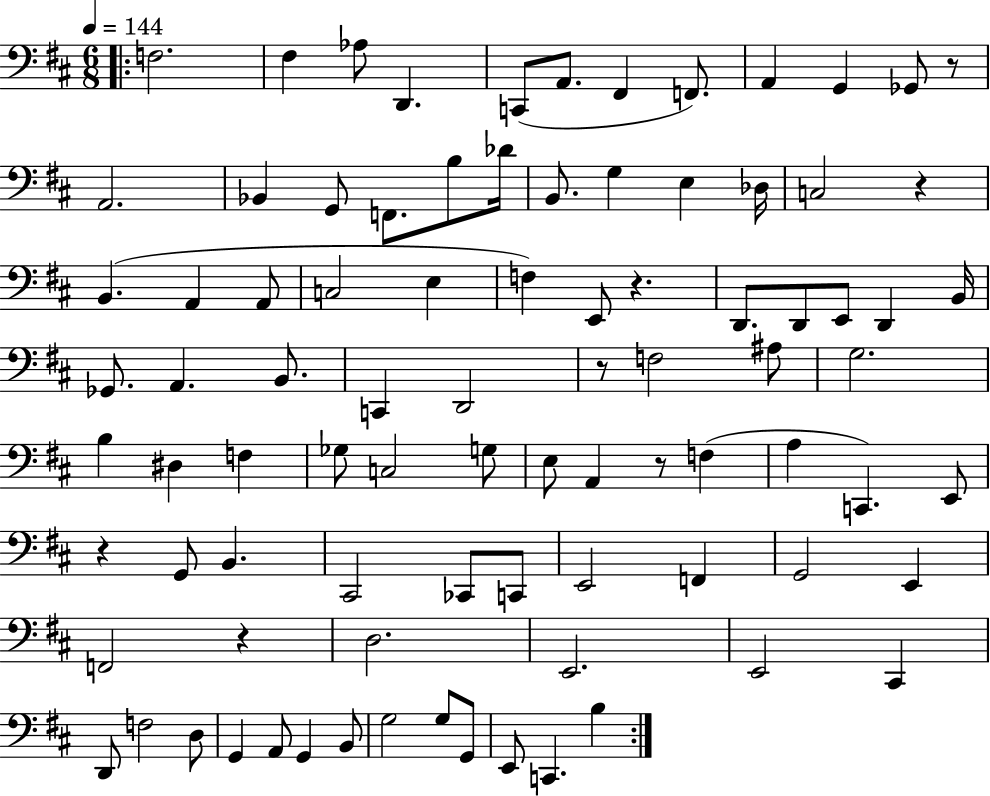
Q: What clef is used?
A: bass